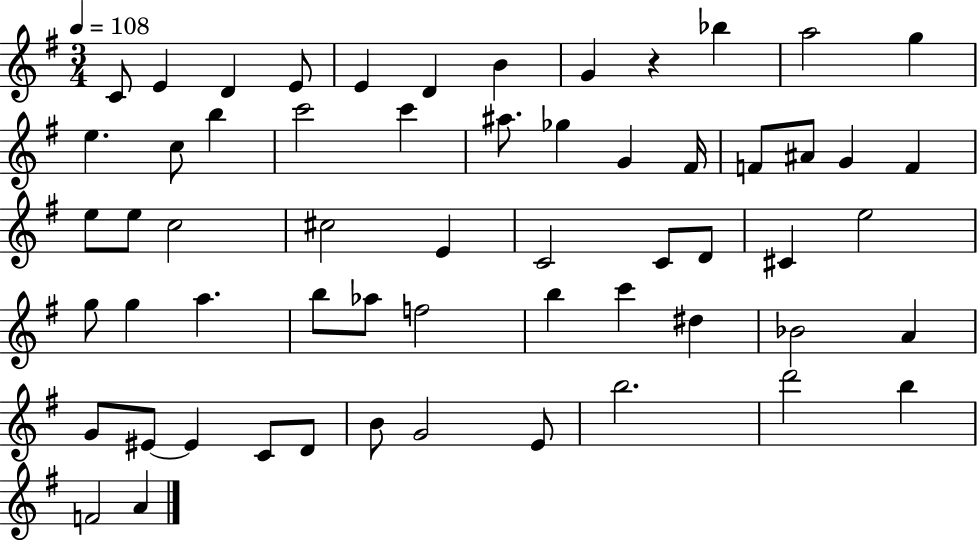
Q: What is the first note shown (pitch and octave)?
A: C4